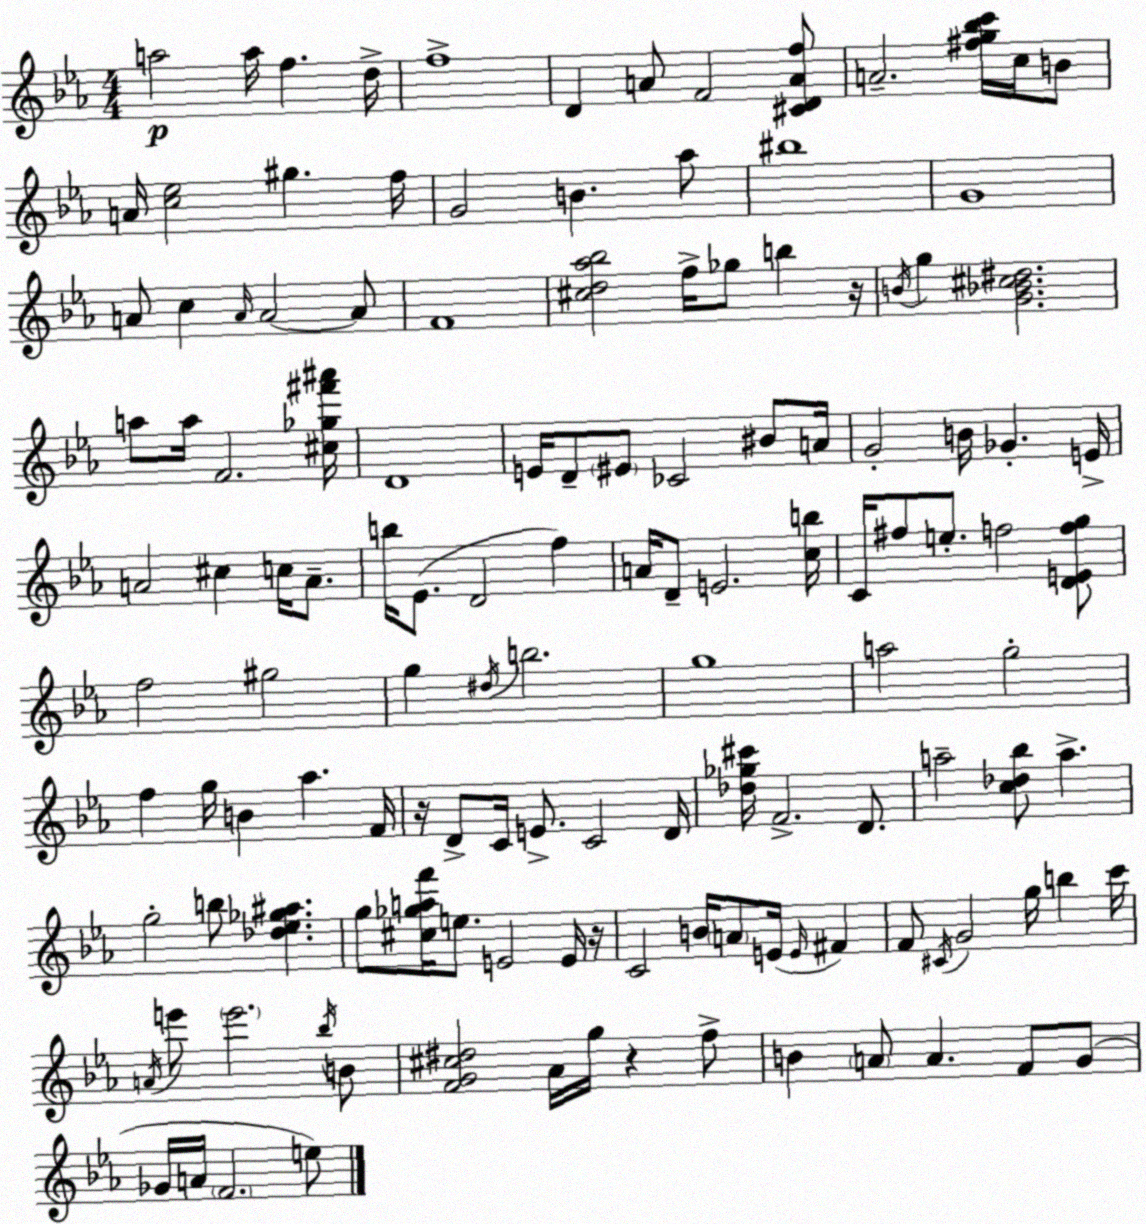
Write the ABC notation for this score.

X:1
T:
M:4/4
L:1/8
K:Eb
!p!=a4 =a/2 f3 !accent!d/2 | !accent!f8 | D2 =A F4 [^CD=Af] | !tenuto!=A6 [^fgbc']/2 c/2 =B |
=A/2 [ce]4 ^g3 f/2 | G4 =B3 a | ^b8 | G8 |
=A c2 {=A/2} =A4- =A | F8 | [^cdab]4 !accent!f/2 _g =b2 z/2 | {/=B/2} g2 [G_B^c^d]6 |
=a =a/2 F6 [^c_g^f'^a']/2 | D8 | =E/2 !tenuto!D ^E _C4 ^B =A/2 | .G4 =B/2 ._G3 !accent!=E/2 |
=A4 ^c2 =c/2 !tenuto!=A3/2 | =b/2 (E3/2 D4 f2) | =A/2 !tenuto!D =E6 [c=b]/2 | C/2 ^f .=e3/2 =f4 [D=E=fg] |
f4 ^g4 | g2 {/^d/2} =b6 | g8 | =a4 .g4 |
f2 g/2 =B2 a3 F/2 | z/2 !accent!D C/2 !accent!=E3/2 C4 D/2 | [_d_g^c']/2 !accent!F6 =D3/2 | !tenuto!=a4 [c_db] !accent!=a3 |
.g4 =b [_de_g^a]3 | g [^c_g=af']/2 =e3/2 =E4 =E/2 z/2 | C4 =B/2 =A (=E/2 {=E/2} ^F2) | F {/^C/2} G4 g/2 =b2 =c'/2 |
{/=A/2} =e' =e'6 {/b/2} =B | [FG^c^d]4 A/2 g/2 z2 !accent!f | =B2 =A =A3 F (G | _G/2 =A/2 F6 =e) |]